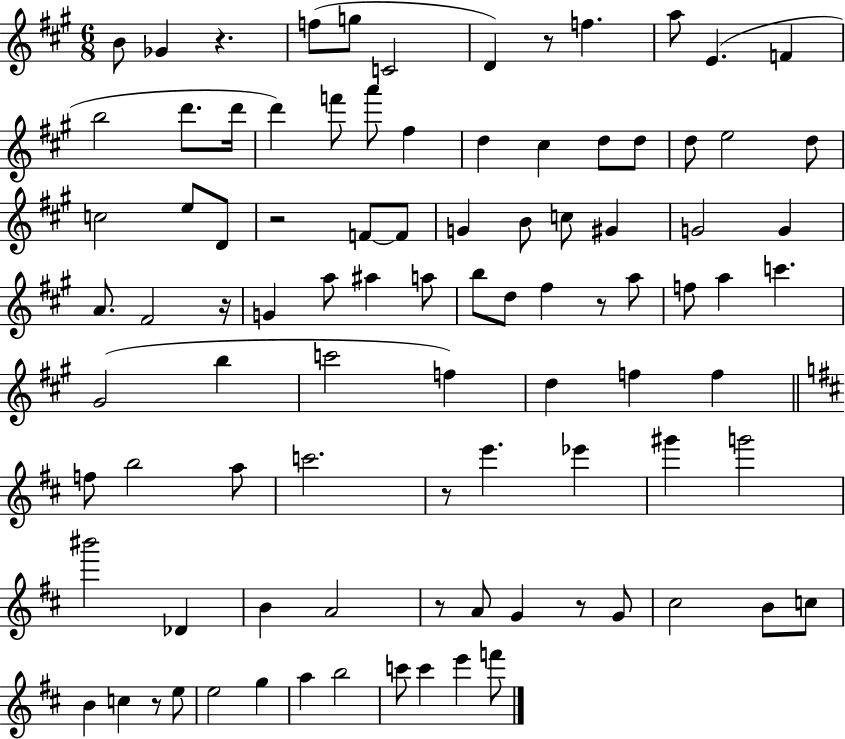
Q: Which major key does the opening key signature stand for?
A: A major